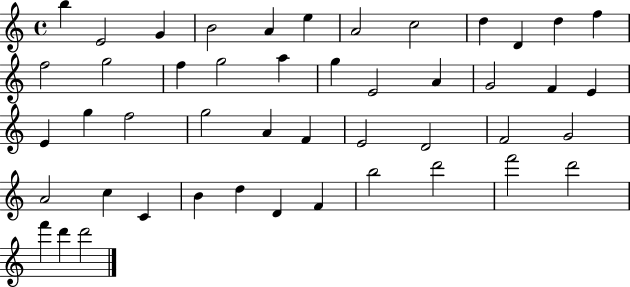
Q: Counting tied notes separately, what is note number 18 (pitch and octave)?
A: G5